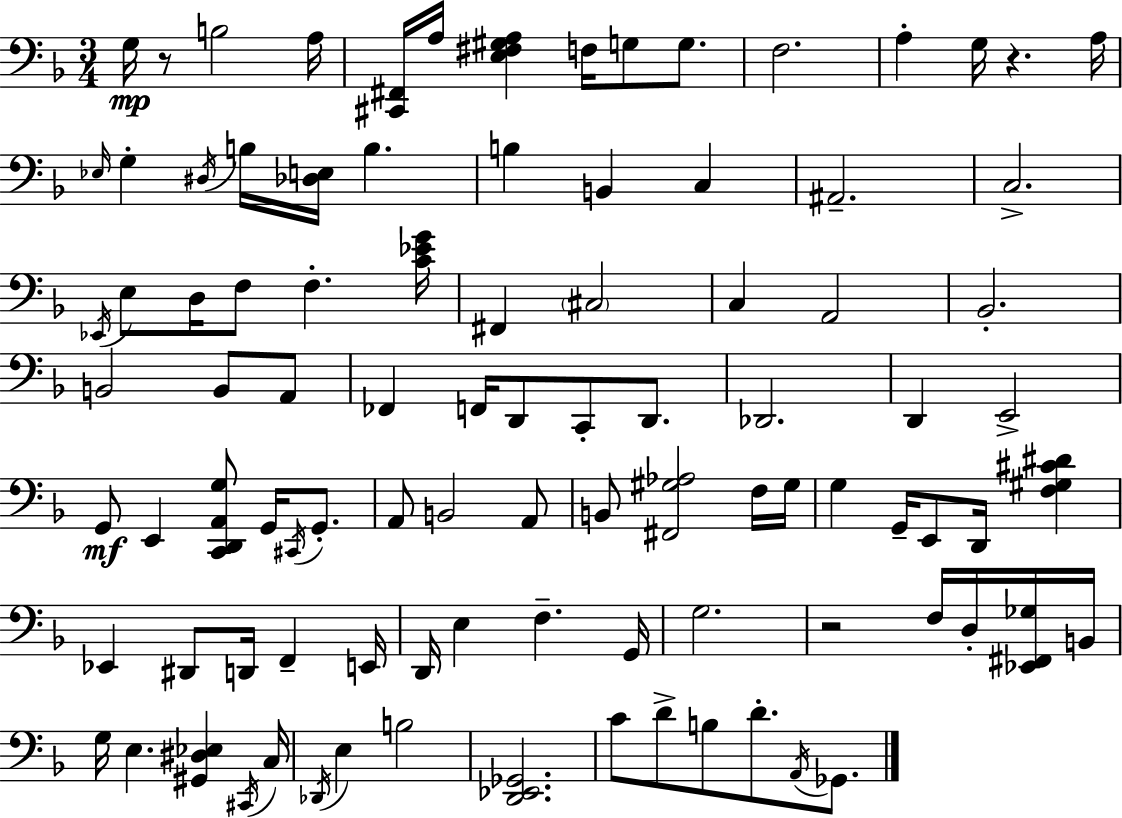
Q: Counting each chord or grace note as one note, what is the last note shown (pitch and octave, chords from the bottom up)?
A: Gb2